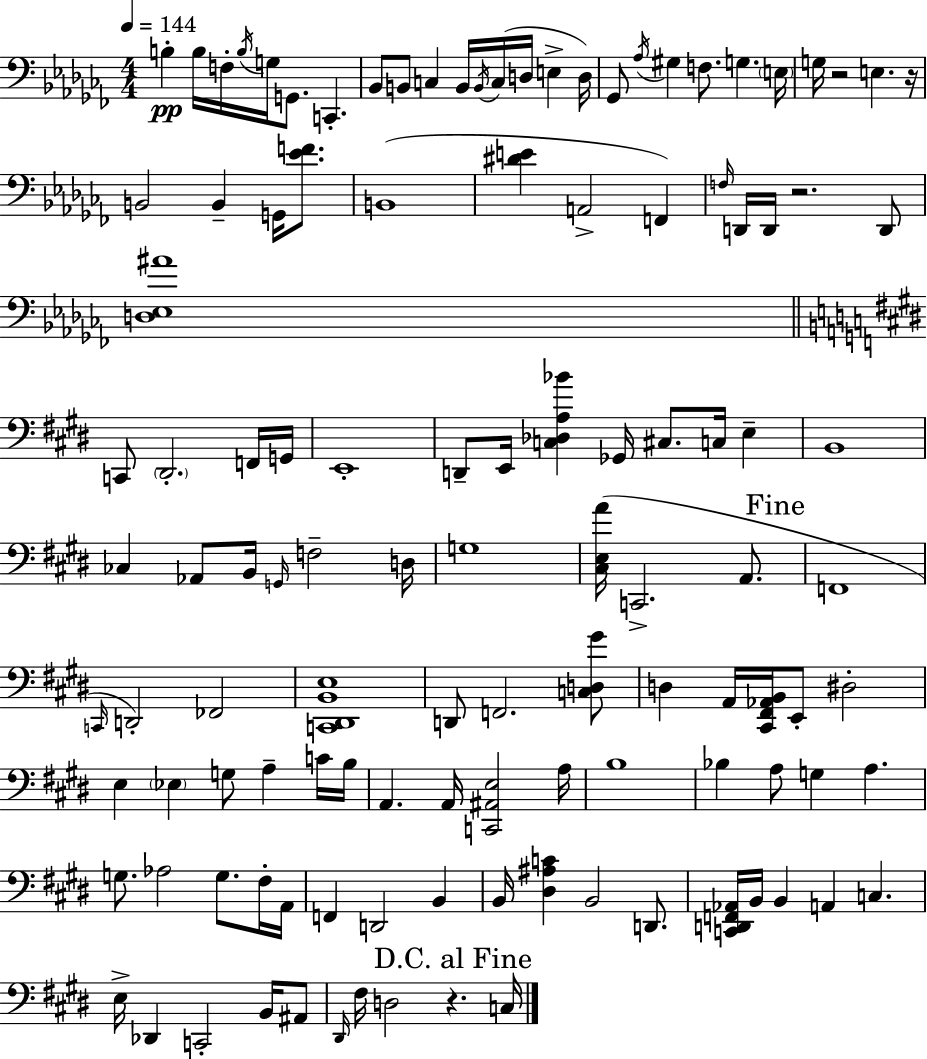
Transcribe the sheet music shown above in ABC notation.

X:1
T:
M:4/4
L:1/8
Q:1/4=144
K:Abm clef=bass
!pp!.=B,2 =B,/2 .=F,/2 {/=B,/2} =G,/2 =G,,3/2 .=C,,3 | B,, =B,, =C,2 =B,,/2 {/=B,,/2} (=C,/2 =D,/2 !accent!=E,2 =D,/2) | G,, {/A,/2} ^G,2 =F,3/2 =G,3 =E,/2 | =G,/2 z4 =E,3 z/2 |
=B,,4 !tenuto!=B,,2 =G,,/2 [E=F]3/2 | (=B,,8 | [^D=E]2 !accent!=A,,4 =F,,2) | {=F,/2} =D,,/2 =D,,/2 z6 =D,, |
[=D,E,^A]8 ||
K:E clef=bass
=C,, .D,,6 =F,,/2 =G,,/2 | .E,,8 | !tenuto!=D,, E,,/2 [=C,_D,A,_B]2 _G,,/2 ^C,3/2 =C,/2 !tenuto!E,2 | B,,8 |
_C,2 _A,, B,,/2 {=G,,/2} !tenuto!=F,4 =D,/2 | =G,8 | ([C,E,A]/2 !accent!=C,,6 A,,3/2 "^Fine"| =F,,8 |
{=C,,/2} .=D,,4) _F,,4 | [=C,,D,,B,,E,]8 | =D,, =F,,6 [=C,=D,G] | =D,2 A,,/2 [C,,F,,_A,,B,,]/2 .E,, .^D,4 |
E,2 _E,2 =G, !tenuto!A,2 =C/2 B,/2 | A,,3 A,,/2 [=C,,^A,,E,]4 =A,/2 | B,8 | _B,2 A, =G,2 A,3 |
=G,3/2 _A,4 =G,3/2 .F,/2 =A,,/2 | =F,,2 =D,,4 B,,2 | B,,/2 [D,^A,=C]2 B,,4 =D,,3/2 | [=C,,=D,,=F,,_A,,]/2 B,,/2 B,,2 =A,,2 =C,3 |
!accent!E,/2 _D,,2 .=C,,4 B,,/2 ^A,, | {D,,/2} F,/2 =D,4 z3 =C,/2 "^D.C. al Fine"|]